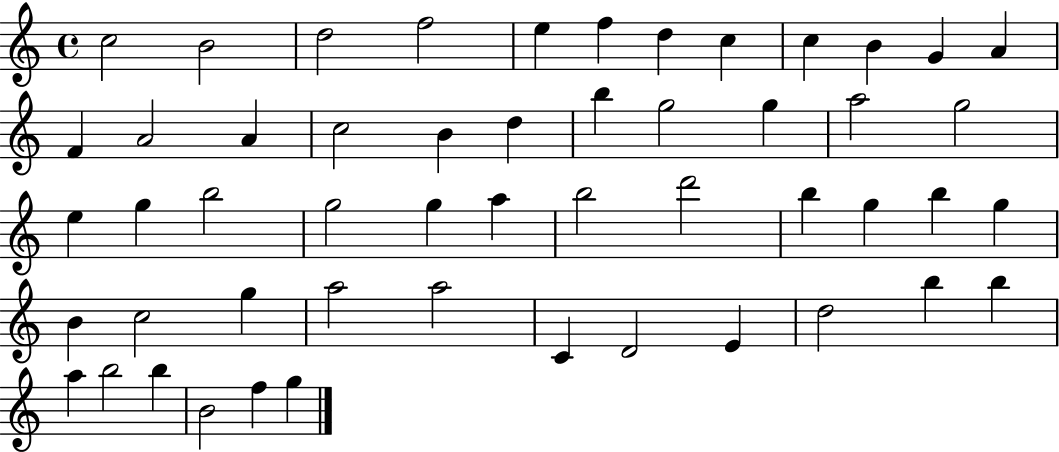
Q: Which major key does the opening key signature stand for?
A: C major